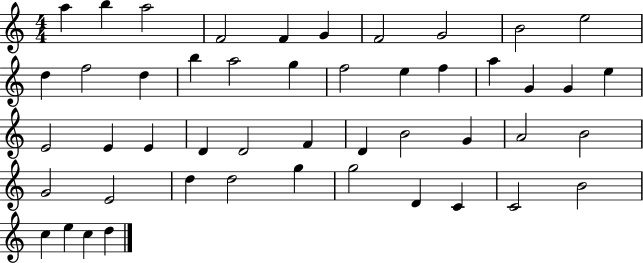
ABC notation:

X:1
T:
M:4/4
L:1/8
K:C
a2 b2 a4 | F4 F2 G2 | F4 G4 | B4 e4 |
d2 f4 d2 | b2 a4 g2 | f4 e2 f2 | a2 G2 G2 e2 |
E4 E2 E2 | D2 D4 F2 | D2 B4 G2 | A4 B4 |
G4 E4 | d2 d4 g2 | g4 D2 C2 | C4 B4 |
c2 e2 c2 d2 |]